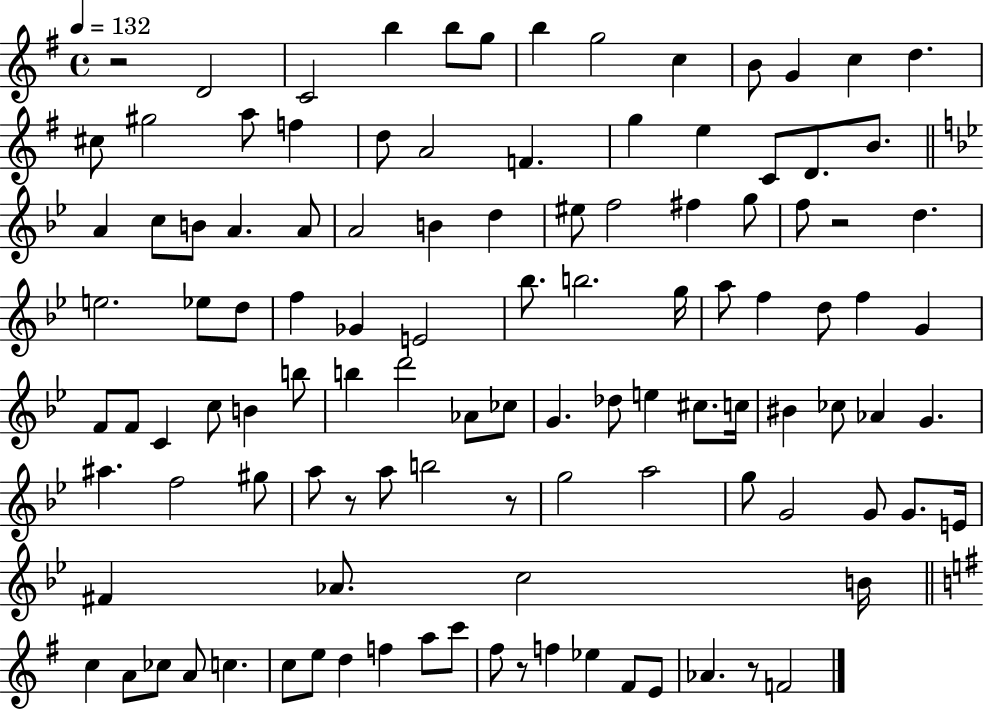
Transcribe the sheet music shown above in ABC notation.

X:1
T:
M:C
L:1/8
Q:1/4=132
K:G
z4 D4 | C4 b2 b g | b2 g4 c2 | B G2 c2 d3 |
^c ^g4 a =f2 | d A4 =F3 | g2 e2 C D3/2 B3/2 ||
K:Gm
A2 c =B A3 A | A4 =B2 d2 | ^e f4 ^f2 g | f z4 d3 |
=e6 _e d | f2 _G2 =E4 | b3/2 =b6 g/2 | a f2 d f2 G2 |
F F C2 c =B2 =b | =b2 d'4 _A _c | G3 _d =e2 ^c3/2 =c/2 | ^B2 _c _A2 G3 |
^a3 f4 ^g | a z a =b4 z | g4 a4 | g G4 G G3/2 =E/2 |
^F2 _A3/2 c4 =B/2 ||
K:G
c2 A _c A =c3 | c e d2 =f2 a c' | f z =f2 _e2 ^F =E | _A3 z =F4 |]